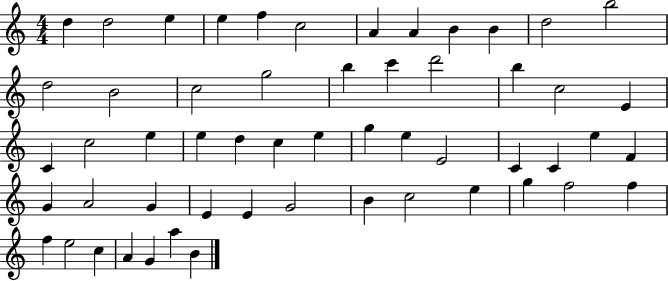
D5/q D5/h E5/q E5/q F5/q C5/h A4/q A4/q B4/q B4/q D5/h B5/h D5/h B4/h C5/h G5/h B5/q C6/q D6/h B5/q C5/h E4/q C4/q C5/h E5/q E5/q D5/q C5/q E5/q G5/q E5/q E4/h C4/q C4/q E5/q F4/q G4/q A4/h G4/q E4/q E4/q G4/h B4/q C5/h E5/q G5/q F5/h F5/q F5/q E5/h C5/q A4/q G4/q A5/q B4/q